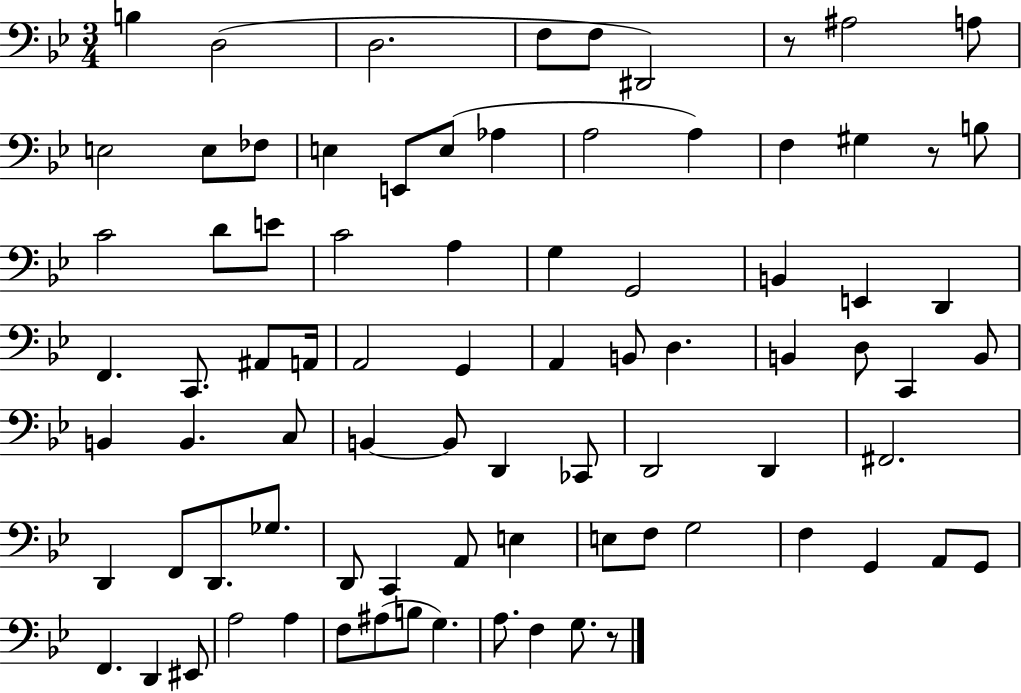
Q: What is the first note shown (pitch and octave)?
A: B3